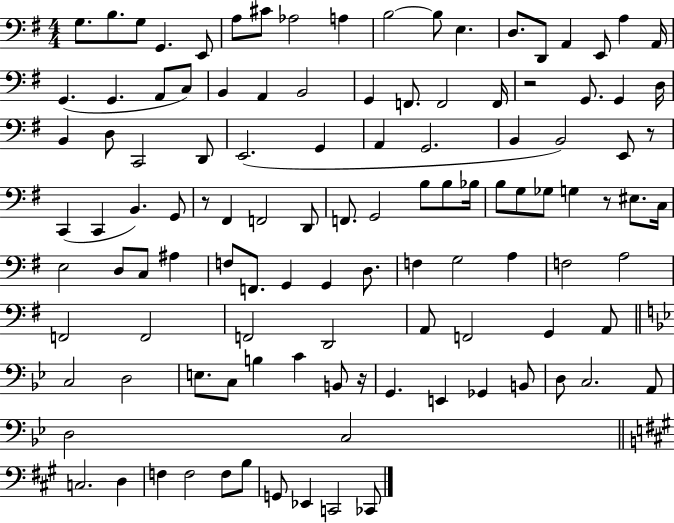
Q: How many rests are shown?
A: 5